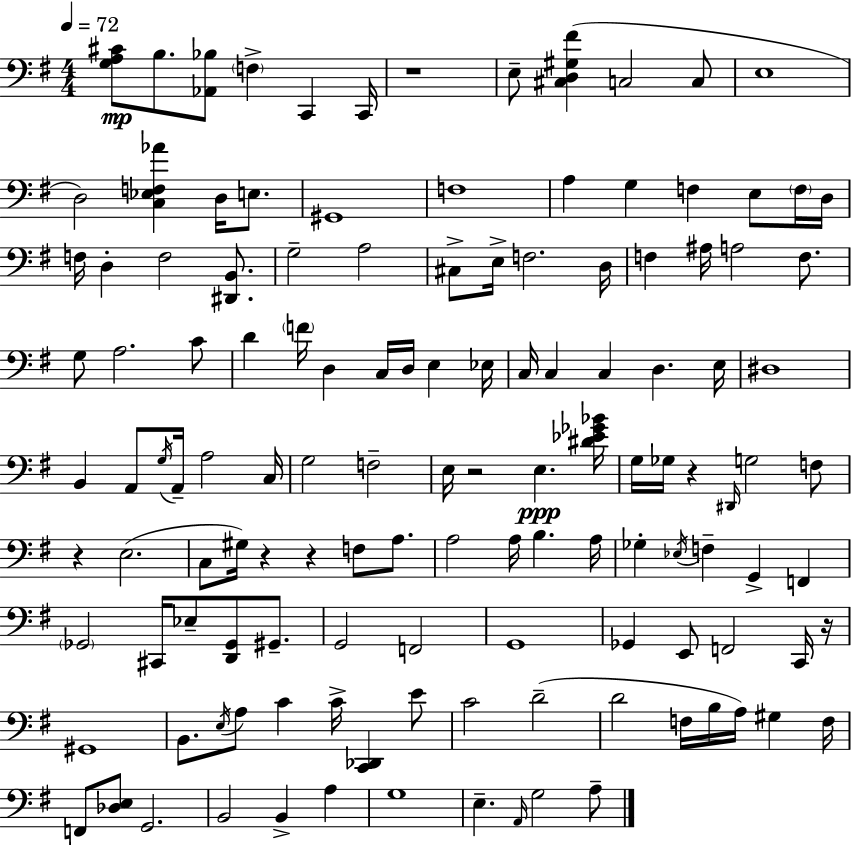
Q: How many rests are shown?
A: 7